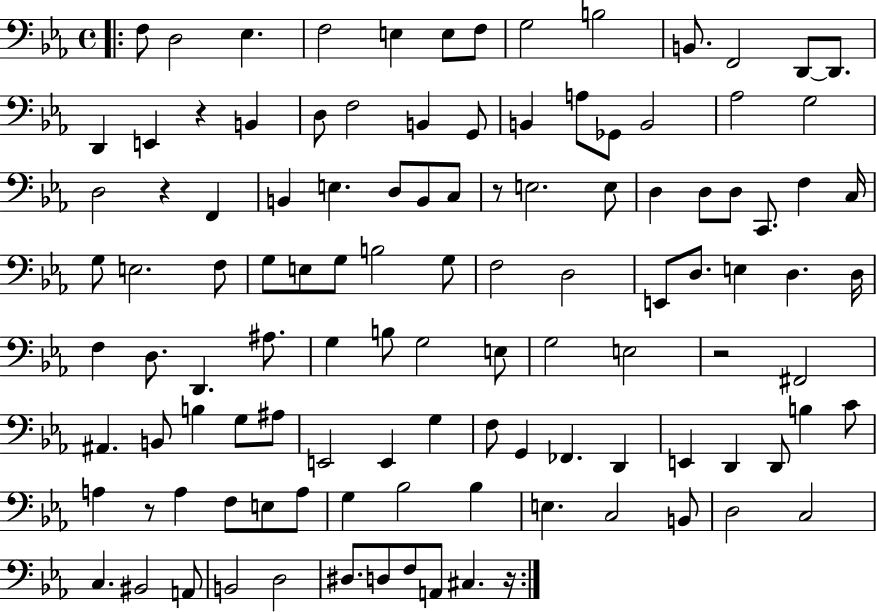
X:1
T:
M:C
L:1/8
K:Eb clef=bass
|: F, D,4 E,3 | F,4 =E,2 =E, F, | G,4 =B,4 | =B,,3/2 F,,4 D,,- D,,3/2 |
D,,2 =E,,2 z2 =B,,2 | D, F,4 =B,,2 G,, | =B,,2 =A, _G,, =B,,4 | A,4 G,4 |
D,4 z2 F,,2 | =B,,2 =E,3 D, =B,, C, | z =E,6 =E, | D,2 D, D, C,,3/2 F,2 C,/2 |
G, =E,6 F, | G, =E, G, =B,4 G, | F,4 D,4 | =E,, D,3/2 =E,2 D,3 D,/2 |
F,2 D,3/2 D,,3 ^A,3/2 | G,2 =B, G,4 =E, | G,4 =E,4 | z4 ^F,,4 |
^A,,3 =B,, =B,2 G, ^A, | =E,,4 =E,,2 G,2 | F, G,,2 _F,,3 D,,2 | =E,,2 D,,2 D,, =B,2 C |
=A,2 z =A,2 F, =E, =A, | G,2 B,4 B,2 | =E,3 C,4 =B,, | D,4 C,4 |
C,3 ^B,,4 =A,, | =B,,4 D,4 | ^D,3/2 =D, F, =A,, ^C,3 z/2 :|